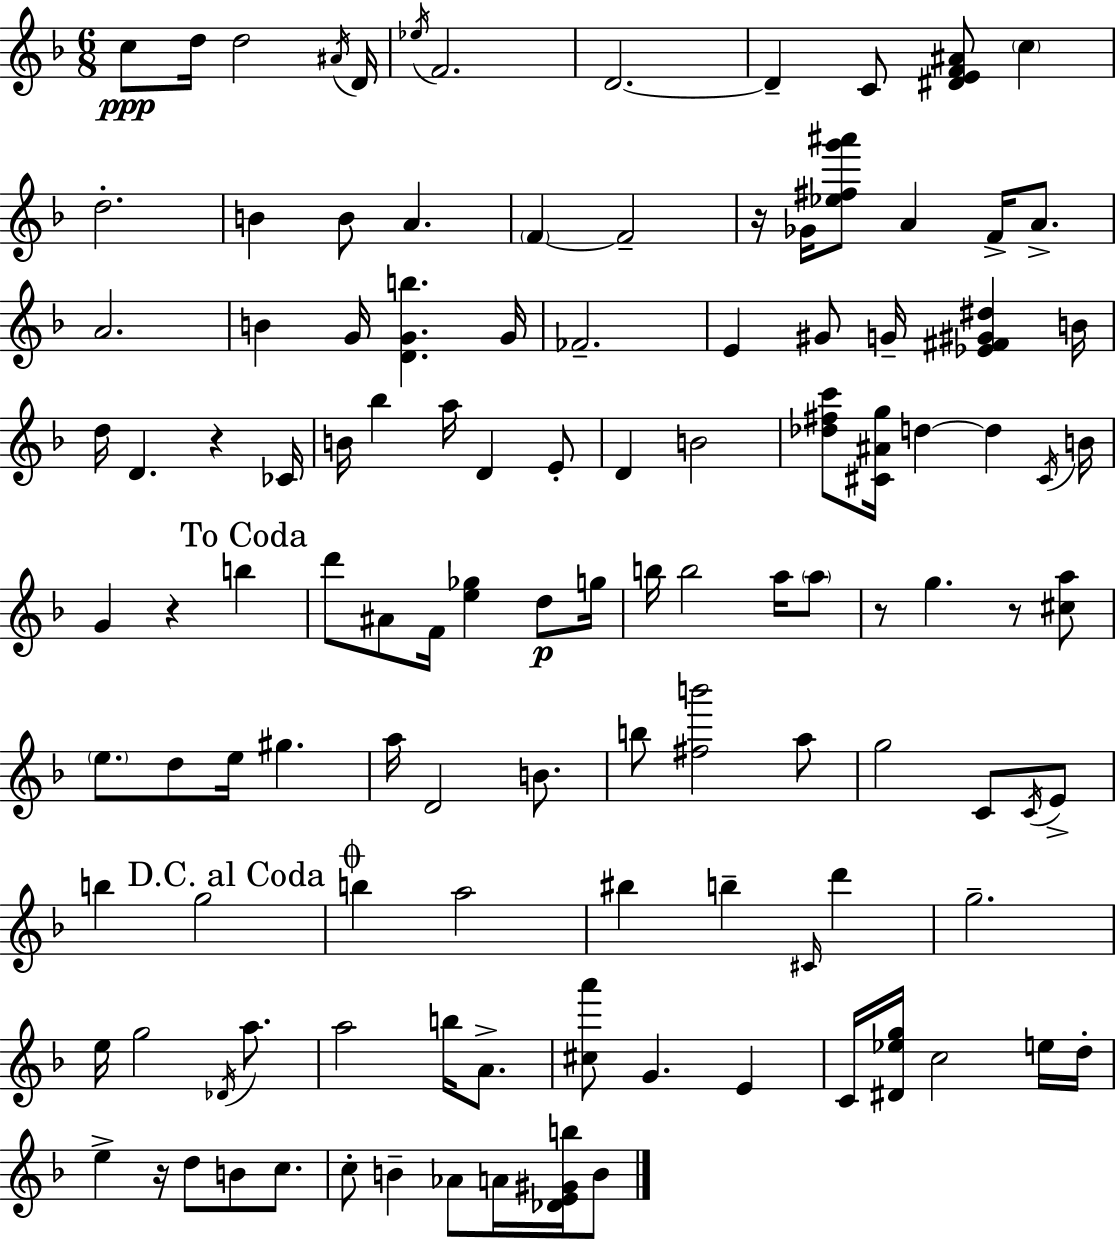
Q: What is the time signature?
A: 6/8